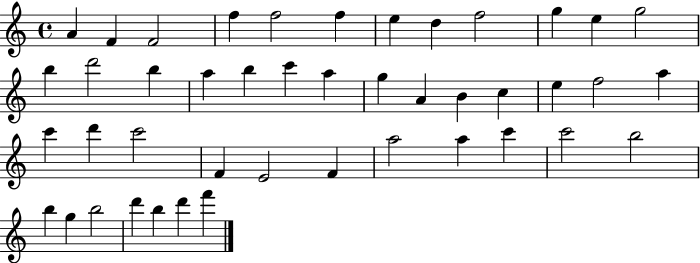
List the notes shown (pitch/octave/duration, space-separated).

A4/q F4/q F4/h F5/q F5/h F5/q E5/q D5/q F5/h G5/q E5/q G5/h B5/q D6/h B5/q A5/q B5/q C6/q A5/q G5/q A4/q B4/q C5/q E5/q F5/h A5/q C6/q D6/q C6/h F4/q E4/h F4/q A5/h A5/q C6/q C6/h B5/h B5/q G5/q B5/h D6/q B5/q D6/q F6/q